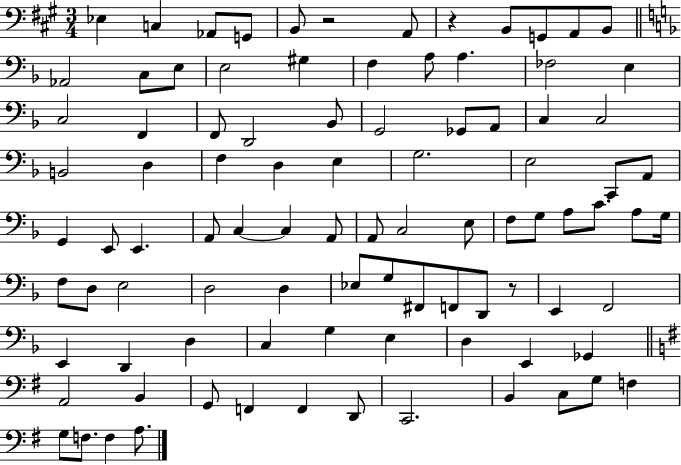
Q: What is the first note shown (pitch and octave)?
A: Eb3